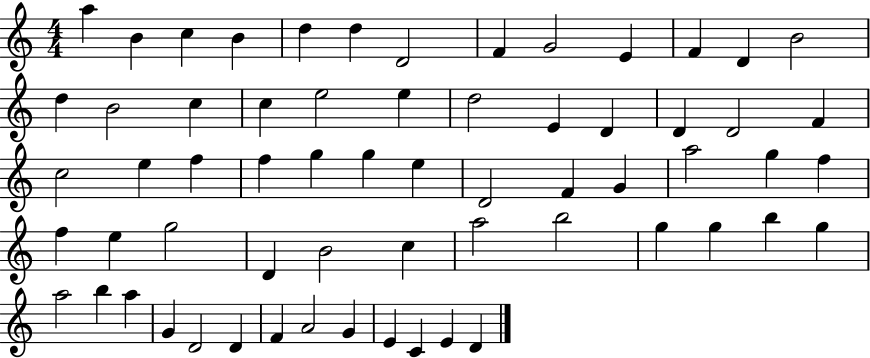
X:1
T:
M:4/4
L:1/8
K:C
a2 B2 c2 B2 | d2 d2 D4 | F2 G4 E2 | F2 D2 B4 |
d2 B4 c2 | c2 e4 e2 | d4 E2 D2 | D2 D4 F2 |
c4 e2 f2 | f2 g2 g2 e2 | D4 F2 G2 | a4 g2 f2 |
f2 e2 g4 | D2 B4 c2 | a4 b4 | g2 g2 b2 g2 |
a4 b2 a2 | G2 D4 D2 | F2 A4 G2 | E2 C2 E2 D2 |]